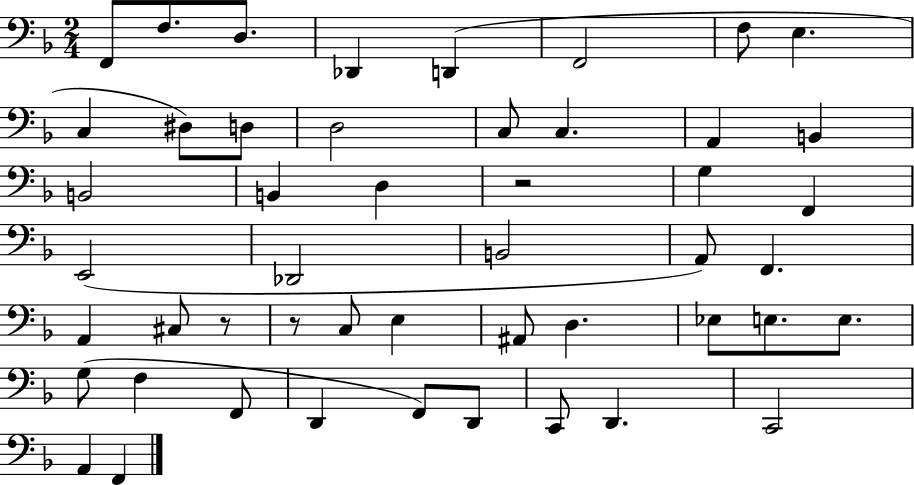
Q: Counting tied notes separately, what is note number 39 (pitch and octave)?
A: D2